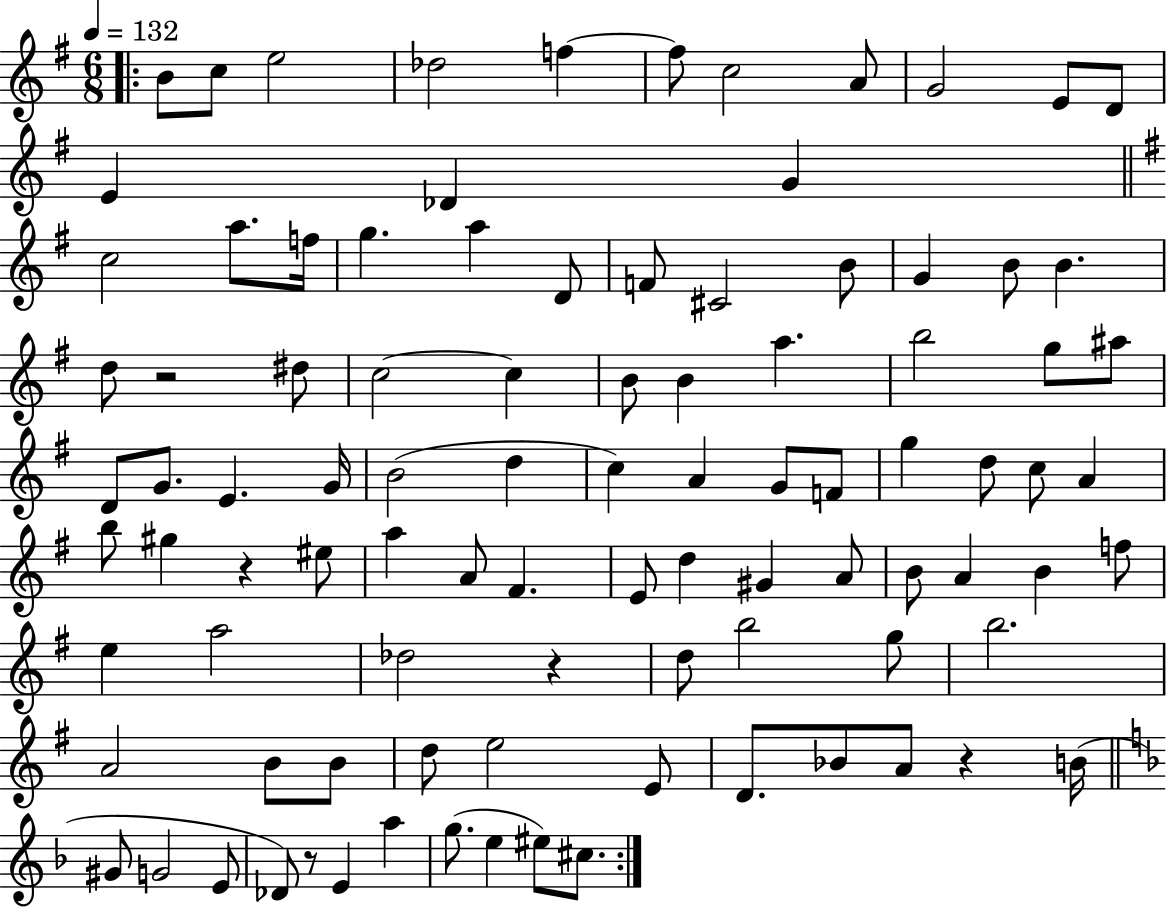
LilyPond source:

{
  \clef treble
  \numericTimeSignature
  \time 6/8
  \key g \major
  \tempo 4 = 132
  \repeat volta 2 { \bar ".|:" b'8 c''8 e''2 | des''2 f''4~ | f''8 c''2 a'8 | g'2 e'8 d'8 | \break e'4 des'4 g'4 | \bar "||" \break \key g \major c''2 a''8. f''16 | g''4. a''4 d'8 | f'8 cis'2 b'8 | g'4 b'8 b'4. | \break d''8 r2 dis''8 | c''2~ c''4 | b'8 b'4 a''4. | b''2 g''8 ais''8 | \break d'8 g'8. e'4. g'16 | b'2( d''4 | c''4) a'4 g'8 f'8 | g''4 d''8 c''8 a'4 | \break b''8 gis''4 r4 eis''8 | a''4 a'8 fis'4. | e'8 d''4 gis'4 a'8 | b'8 a'4 b'4 f''8 | \break e''4 a''2 | des''2 r4 | d''8 b''2 g''8 | b''2. | \break a'2 b'8 b'8 | d''8 e''2 e'8 | d'8. bes'8 a'8 r4 b'16( | \bar "||" \break \key f \major gis'8 g'2 e'8 | des'8) r8 e'4 a''4 | g''8.( e''4 eis''8) cis''8. | }
}